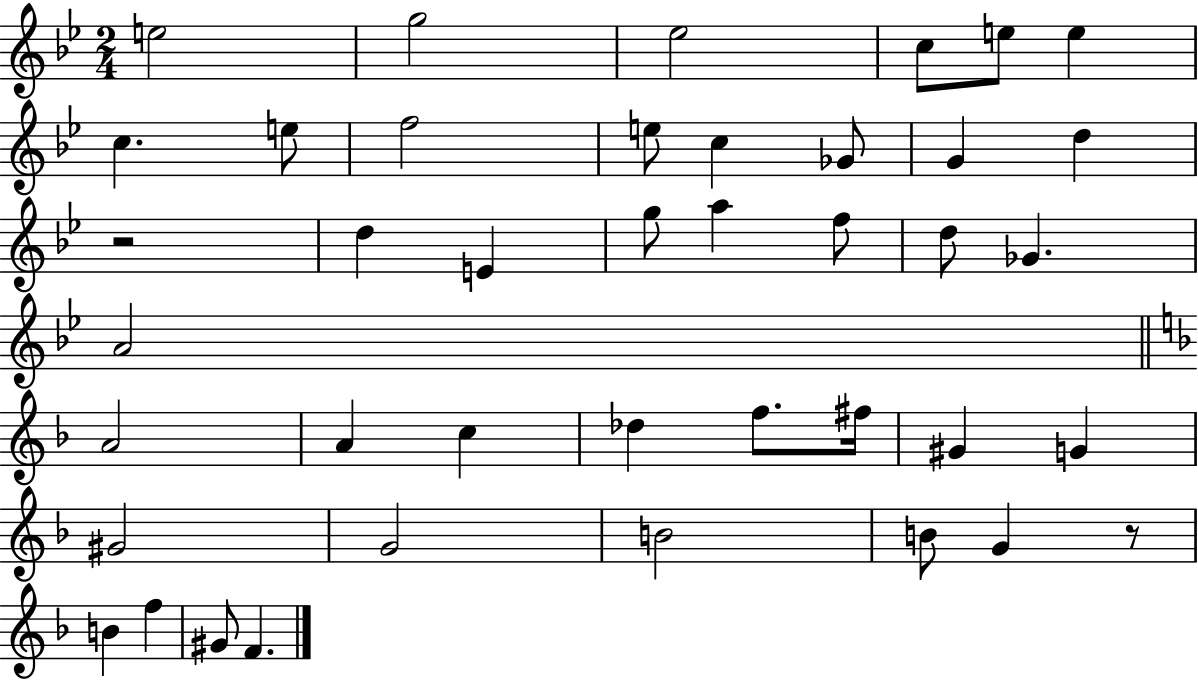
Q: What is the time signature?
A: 2/4